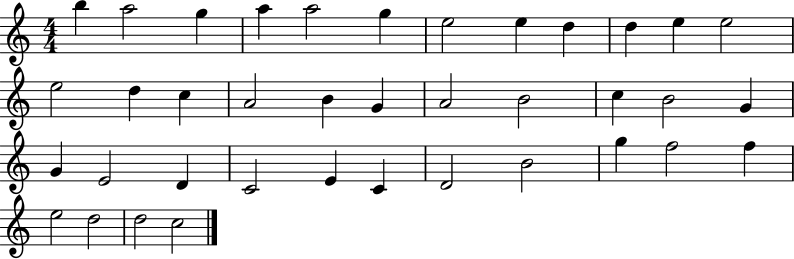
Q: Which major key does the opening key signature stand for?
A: C major